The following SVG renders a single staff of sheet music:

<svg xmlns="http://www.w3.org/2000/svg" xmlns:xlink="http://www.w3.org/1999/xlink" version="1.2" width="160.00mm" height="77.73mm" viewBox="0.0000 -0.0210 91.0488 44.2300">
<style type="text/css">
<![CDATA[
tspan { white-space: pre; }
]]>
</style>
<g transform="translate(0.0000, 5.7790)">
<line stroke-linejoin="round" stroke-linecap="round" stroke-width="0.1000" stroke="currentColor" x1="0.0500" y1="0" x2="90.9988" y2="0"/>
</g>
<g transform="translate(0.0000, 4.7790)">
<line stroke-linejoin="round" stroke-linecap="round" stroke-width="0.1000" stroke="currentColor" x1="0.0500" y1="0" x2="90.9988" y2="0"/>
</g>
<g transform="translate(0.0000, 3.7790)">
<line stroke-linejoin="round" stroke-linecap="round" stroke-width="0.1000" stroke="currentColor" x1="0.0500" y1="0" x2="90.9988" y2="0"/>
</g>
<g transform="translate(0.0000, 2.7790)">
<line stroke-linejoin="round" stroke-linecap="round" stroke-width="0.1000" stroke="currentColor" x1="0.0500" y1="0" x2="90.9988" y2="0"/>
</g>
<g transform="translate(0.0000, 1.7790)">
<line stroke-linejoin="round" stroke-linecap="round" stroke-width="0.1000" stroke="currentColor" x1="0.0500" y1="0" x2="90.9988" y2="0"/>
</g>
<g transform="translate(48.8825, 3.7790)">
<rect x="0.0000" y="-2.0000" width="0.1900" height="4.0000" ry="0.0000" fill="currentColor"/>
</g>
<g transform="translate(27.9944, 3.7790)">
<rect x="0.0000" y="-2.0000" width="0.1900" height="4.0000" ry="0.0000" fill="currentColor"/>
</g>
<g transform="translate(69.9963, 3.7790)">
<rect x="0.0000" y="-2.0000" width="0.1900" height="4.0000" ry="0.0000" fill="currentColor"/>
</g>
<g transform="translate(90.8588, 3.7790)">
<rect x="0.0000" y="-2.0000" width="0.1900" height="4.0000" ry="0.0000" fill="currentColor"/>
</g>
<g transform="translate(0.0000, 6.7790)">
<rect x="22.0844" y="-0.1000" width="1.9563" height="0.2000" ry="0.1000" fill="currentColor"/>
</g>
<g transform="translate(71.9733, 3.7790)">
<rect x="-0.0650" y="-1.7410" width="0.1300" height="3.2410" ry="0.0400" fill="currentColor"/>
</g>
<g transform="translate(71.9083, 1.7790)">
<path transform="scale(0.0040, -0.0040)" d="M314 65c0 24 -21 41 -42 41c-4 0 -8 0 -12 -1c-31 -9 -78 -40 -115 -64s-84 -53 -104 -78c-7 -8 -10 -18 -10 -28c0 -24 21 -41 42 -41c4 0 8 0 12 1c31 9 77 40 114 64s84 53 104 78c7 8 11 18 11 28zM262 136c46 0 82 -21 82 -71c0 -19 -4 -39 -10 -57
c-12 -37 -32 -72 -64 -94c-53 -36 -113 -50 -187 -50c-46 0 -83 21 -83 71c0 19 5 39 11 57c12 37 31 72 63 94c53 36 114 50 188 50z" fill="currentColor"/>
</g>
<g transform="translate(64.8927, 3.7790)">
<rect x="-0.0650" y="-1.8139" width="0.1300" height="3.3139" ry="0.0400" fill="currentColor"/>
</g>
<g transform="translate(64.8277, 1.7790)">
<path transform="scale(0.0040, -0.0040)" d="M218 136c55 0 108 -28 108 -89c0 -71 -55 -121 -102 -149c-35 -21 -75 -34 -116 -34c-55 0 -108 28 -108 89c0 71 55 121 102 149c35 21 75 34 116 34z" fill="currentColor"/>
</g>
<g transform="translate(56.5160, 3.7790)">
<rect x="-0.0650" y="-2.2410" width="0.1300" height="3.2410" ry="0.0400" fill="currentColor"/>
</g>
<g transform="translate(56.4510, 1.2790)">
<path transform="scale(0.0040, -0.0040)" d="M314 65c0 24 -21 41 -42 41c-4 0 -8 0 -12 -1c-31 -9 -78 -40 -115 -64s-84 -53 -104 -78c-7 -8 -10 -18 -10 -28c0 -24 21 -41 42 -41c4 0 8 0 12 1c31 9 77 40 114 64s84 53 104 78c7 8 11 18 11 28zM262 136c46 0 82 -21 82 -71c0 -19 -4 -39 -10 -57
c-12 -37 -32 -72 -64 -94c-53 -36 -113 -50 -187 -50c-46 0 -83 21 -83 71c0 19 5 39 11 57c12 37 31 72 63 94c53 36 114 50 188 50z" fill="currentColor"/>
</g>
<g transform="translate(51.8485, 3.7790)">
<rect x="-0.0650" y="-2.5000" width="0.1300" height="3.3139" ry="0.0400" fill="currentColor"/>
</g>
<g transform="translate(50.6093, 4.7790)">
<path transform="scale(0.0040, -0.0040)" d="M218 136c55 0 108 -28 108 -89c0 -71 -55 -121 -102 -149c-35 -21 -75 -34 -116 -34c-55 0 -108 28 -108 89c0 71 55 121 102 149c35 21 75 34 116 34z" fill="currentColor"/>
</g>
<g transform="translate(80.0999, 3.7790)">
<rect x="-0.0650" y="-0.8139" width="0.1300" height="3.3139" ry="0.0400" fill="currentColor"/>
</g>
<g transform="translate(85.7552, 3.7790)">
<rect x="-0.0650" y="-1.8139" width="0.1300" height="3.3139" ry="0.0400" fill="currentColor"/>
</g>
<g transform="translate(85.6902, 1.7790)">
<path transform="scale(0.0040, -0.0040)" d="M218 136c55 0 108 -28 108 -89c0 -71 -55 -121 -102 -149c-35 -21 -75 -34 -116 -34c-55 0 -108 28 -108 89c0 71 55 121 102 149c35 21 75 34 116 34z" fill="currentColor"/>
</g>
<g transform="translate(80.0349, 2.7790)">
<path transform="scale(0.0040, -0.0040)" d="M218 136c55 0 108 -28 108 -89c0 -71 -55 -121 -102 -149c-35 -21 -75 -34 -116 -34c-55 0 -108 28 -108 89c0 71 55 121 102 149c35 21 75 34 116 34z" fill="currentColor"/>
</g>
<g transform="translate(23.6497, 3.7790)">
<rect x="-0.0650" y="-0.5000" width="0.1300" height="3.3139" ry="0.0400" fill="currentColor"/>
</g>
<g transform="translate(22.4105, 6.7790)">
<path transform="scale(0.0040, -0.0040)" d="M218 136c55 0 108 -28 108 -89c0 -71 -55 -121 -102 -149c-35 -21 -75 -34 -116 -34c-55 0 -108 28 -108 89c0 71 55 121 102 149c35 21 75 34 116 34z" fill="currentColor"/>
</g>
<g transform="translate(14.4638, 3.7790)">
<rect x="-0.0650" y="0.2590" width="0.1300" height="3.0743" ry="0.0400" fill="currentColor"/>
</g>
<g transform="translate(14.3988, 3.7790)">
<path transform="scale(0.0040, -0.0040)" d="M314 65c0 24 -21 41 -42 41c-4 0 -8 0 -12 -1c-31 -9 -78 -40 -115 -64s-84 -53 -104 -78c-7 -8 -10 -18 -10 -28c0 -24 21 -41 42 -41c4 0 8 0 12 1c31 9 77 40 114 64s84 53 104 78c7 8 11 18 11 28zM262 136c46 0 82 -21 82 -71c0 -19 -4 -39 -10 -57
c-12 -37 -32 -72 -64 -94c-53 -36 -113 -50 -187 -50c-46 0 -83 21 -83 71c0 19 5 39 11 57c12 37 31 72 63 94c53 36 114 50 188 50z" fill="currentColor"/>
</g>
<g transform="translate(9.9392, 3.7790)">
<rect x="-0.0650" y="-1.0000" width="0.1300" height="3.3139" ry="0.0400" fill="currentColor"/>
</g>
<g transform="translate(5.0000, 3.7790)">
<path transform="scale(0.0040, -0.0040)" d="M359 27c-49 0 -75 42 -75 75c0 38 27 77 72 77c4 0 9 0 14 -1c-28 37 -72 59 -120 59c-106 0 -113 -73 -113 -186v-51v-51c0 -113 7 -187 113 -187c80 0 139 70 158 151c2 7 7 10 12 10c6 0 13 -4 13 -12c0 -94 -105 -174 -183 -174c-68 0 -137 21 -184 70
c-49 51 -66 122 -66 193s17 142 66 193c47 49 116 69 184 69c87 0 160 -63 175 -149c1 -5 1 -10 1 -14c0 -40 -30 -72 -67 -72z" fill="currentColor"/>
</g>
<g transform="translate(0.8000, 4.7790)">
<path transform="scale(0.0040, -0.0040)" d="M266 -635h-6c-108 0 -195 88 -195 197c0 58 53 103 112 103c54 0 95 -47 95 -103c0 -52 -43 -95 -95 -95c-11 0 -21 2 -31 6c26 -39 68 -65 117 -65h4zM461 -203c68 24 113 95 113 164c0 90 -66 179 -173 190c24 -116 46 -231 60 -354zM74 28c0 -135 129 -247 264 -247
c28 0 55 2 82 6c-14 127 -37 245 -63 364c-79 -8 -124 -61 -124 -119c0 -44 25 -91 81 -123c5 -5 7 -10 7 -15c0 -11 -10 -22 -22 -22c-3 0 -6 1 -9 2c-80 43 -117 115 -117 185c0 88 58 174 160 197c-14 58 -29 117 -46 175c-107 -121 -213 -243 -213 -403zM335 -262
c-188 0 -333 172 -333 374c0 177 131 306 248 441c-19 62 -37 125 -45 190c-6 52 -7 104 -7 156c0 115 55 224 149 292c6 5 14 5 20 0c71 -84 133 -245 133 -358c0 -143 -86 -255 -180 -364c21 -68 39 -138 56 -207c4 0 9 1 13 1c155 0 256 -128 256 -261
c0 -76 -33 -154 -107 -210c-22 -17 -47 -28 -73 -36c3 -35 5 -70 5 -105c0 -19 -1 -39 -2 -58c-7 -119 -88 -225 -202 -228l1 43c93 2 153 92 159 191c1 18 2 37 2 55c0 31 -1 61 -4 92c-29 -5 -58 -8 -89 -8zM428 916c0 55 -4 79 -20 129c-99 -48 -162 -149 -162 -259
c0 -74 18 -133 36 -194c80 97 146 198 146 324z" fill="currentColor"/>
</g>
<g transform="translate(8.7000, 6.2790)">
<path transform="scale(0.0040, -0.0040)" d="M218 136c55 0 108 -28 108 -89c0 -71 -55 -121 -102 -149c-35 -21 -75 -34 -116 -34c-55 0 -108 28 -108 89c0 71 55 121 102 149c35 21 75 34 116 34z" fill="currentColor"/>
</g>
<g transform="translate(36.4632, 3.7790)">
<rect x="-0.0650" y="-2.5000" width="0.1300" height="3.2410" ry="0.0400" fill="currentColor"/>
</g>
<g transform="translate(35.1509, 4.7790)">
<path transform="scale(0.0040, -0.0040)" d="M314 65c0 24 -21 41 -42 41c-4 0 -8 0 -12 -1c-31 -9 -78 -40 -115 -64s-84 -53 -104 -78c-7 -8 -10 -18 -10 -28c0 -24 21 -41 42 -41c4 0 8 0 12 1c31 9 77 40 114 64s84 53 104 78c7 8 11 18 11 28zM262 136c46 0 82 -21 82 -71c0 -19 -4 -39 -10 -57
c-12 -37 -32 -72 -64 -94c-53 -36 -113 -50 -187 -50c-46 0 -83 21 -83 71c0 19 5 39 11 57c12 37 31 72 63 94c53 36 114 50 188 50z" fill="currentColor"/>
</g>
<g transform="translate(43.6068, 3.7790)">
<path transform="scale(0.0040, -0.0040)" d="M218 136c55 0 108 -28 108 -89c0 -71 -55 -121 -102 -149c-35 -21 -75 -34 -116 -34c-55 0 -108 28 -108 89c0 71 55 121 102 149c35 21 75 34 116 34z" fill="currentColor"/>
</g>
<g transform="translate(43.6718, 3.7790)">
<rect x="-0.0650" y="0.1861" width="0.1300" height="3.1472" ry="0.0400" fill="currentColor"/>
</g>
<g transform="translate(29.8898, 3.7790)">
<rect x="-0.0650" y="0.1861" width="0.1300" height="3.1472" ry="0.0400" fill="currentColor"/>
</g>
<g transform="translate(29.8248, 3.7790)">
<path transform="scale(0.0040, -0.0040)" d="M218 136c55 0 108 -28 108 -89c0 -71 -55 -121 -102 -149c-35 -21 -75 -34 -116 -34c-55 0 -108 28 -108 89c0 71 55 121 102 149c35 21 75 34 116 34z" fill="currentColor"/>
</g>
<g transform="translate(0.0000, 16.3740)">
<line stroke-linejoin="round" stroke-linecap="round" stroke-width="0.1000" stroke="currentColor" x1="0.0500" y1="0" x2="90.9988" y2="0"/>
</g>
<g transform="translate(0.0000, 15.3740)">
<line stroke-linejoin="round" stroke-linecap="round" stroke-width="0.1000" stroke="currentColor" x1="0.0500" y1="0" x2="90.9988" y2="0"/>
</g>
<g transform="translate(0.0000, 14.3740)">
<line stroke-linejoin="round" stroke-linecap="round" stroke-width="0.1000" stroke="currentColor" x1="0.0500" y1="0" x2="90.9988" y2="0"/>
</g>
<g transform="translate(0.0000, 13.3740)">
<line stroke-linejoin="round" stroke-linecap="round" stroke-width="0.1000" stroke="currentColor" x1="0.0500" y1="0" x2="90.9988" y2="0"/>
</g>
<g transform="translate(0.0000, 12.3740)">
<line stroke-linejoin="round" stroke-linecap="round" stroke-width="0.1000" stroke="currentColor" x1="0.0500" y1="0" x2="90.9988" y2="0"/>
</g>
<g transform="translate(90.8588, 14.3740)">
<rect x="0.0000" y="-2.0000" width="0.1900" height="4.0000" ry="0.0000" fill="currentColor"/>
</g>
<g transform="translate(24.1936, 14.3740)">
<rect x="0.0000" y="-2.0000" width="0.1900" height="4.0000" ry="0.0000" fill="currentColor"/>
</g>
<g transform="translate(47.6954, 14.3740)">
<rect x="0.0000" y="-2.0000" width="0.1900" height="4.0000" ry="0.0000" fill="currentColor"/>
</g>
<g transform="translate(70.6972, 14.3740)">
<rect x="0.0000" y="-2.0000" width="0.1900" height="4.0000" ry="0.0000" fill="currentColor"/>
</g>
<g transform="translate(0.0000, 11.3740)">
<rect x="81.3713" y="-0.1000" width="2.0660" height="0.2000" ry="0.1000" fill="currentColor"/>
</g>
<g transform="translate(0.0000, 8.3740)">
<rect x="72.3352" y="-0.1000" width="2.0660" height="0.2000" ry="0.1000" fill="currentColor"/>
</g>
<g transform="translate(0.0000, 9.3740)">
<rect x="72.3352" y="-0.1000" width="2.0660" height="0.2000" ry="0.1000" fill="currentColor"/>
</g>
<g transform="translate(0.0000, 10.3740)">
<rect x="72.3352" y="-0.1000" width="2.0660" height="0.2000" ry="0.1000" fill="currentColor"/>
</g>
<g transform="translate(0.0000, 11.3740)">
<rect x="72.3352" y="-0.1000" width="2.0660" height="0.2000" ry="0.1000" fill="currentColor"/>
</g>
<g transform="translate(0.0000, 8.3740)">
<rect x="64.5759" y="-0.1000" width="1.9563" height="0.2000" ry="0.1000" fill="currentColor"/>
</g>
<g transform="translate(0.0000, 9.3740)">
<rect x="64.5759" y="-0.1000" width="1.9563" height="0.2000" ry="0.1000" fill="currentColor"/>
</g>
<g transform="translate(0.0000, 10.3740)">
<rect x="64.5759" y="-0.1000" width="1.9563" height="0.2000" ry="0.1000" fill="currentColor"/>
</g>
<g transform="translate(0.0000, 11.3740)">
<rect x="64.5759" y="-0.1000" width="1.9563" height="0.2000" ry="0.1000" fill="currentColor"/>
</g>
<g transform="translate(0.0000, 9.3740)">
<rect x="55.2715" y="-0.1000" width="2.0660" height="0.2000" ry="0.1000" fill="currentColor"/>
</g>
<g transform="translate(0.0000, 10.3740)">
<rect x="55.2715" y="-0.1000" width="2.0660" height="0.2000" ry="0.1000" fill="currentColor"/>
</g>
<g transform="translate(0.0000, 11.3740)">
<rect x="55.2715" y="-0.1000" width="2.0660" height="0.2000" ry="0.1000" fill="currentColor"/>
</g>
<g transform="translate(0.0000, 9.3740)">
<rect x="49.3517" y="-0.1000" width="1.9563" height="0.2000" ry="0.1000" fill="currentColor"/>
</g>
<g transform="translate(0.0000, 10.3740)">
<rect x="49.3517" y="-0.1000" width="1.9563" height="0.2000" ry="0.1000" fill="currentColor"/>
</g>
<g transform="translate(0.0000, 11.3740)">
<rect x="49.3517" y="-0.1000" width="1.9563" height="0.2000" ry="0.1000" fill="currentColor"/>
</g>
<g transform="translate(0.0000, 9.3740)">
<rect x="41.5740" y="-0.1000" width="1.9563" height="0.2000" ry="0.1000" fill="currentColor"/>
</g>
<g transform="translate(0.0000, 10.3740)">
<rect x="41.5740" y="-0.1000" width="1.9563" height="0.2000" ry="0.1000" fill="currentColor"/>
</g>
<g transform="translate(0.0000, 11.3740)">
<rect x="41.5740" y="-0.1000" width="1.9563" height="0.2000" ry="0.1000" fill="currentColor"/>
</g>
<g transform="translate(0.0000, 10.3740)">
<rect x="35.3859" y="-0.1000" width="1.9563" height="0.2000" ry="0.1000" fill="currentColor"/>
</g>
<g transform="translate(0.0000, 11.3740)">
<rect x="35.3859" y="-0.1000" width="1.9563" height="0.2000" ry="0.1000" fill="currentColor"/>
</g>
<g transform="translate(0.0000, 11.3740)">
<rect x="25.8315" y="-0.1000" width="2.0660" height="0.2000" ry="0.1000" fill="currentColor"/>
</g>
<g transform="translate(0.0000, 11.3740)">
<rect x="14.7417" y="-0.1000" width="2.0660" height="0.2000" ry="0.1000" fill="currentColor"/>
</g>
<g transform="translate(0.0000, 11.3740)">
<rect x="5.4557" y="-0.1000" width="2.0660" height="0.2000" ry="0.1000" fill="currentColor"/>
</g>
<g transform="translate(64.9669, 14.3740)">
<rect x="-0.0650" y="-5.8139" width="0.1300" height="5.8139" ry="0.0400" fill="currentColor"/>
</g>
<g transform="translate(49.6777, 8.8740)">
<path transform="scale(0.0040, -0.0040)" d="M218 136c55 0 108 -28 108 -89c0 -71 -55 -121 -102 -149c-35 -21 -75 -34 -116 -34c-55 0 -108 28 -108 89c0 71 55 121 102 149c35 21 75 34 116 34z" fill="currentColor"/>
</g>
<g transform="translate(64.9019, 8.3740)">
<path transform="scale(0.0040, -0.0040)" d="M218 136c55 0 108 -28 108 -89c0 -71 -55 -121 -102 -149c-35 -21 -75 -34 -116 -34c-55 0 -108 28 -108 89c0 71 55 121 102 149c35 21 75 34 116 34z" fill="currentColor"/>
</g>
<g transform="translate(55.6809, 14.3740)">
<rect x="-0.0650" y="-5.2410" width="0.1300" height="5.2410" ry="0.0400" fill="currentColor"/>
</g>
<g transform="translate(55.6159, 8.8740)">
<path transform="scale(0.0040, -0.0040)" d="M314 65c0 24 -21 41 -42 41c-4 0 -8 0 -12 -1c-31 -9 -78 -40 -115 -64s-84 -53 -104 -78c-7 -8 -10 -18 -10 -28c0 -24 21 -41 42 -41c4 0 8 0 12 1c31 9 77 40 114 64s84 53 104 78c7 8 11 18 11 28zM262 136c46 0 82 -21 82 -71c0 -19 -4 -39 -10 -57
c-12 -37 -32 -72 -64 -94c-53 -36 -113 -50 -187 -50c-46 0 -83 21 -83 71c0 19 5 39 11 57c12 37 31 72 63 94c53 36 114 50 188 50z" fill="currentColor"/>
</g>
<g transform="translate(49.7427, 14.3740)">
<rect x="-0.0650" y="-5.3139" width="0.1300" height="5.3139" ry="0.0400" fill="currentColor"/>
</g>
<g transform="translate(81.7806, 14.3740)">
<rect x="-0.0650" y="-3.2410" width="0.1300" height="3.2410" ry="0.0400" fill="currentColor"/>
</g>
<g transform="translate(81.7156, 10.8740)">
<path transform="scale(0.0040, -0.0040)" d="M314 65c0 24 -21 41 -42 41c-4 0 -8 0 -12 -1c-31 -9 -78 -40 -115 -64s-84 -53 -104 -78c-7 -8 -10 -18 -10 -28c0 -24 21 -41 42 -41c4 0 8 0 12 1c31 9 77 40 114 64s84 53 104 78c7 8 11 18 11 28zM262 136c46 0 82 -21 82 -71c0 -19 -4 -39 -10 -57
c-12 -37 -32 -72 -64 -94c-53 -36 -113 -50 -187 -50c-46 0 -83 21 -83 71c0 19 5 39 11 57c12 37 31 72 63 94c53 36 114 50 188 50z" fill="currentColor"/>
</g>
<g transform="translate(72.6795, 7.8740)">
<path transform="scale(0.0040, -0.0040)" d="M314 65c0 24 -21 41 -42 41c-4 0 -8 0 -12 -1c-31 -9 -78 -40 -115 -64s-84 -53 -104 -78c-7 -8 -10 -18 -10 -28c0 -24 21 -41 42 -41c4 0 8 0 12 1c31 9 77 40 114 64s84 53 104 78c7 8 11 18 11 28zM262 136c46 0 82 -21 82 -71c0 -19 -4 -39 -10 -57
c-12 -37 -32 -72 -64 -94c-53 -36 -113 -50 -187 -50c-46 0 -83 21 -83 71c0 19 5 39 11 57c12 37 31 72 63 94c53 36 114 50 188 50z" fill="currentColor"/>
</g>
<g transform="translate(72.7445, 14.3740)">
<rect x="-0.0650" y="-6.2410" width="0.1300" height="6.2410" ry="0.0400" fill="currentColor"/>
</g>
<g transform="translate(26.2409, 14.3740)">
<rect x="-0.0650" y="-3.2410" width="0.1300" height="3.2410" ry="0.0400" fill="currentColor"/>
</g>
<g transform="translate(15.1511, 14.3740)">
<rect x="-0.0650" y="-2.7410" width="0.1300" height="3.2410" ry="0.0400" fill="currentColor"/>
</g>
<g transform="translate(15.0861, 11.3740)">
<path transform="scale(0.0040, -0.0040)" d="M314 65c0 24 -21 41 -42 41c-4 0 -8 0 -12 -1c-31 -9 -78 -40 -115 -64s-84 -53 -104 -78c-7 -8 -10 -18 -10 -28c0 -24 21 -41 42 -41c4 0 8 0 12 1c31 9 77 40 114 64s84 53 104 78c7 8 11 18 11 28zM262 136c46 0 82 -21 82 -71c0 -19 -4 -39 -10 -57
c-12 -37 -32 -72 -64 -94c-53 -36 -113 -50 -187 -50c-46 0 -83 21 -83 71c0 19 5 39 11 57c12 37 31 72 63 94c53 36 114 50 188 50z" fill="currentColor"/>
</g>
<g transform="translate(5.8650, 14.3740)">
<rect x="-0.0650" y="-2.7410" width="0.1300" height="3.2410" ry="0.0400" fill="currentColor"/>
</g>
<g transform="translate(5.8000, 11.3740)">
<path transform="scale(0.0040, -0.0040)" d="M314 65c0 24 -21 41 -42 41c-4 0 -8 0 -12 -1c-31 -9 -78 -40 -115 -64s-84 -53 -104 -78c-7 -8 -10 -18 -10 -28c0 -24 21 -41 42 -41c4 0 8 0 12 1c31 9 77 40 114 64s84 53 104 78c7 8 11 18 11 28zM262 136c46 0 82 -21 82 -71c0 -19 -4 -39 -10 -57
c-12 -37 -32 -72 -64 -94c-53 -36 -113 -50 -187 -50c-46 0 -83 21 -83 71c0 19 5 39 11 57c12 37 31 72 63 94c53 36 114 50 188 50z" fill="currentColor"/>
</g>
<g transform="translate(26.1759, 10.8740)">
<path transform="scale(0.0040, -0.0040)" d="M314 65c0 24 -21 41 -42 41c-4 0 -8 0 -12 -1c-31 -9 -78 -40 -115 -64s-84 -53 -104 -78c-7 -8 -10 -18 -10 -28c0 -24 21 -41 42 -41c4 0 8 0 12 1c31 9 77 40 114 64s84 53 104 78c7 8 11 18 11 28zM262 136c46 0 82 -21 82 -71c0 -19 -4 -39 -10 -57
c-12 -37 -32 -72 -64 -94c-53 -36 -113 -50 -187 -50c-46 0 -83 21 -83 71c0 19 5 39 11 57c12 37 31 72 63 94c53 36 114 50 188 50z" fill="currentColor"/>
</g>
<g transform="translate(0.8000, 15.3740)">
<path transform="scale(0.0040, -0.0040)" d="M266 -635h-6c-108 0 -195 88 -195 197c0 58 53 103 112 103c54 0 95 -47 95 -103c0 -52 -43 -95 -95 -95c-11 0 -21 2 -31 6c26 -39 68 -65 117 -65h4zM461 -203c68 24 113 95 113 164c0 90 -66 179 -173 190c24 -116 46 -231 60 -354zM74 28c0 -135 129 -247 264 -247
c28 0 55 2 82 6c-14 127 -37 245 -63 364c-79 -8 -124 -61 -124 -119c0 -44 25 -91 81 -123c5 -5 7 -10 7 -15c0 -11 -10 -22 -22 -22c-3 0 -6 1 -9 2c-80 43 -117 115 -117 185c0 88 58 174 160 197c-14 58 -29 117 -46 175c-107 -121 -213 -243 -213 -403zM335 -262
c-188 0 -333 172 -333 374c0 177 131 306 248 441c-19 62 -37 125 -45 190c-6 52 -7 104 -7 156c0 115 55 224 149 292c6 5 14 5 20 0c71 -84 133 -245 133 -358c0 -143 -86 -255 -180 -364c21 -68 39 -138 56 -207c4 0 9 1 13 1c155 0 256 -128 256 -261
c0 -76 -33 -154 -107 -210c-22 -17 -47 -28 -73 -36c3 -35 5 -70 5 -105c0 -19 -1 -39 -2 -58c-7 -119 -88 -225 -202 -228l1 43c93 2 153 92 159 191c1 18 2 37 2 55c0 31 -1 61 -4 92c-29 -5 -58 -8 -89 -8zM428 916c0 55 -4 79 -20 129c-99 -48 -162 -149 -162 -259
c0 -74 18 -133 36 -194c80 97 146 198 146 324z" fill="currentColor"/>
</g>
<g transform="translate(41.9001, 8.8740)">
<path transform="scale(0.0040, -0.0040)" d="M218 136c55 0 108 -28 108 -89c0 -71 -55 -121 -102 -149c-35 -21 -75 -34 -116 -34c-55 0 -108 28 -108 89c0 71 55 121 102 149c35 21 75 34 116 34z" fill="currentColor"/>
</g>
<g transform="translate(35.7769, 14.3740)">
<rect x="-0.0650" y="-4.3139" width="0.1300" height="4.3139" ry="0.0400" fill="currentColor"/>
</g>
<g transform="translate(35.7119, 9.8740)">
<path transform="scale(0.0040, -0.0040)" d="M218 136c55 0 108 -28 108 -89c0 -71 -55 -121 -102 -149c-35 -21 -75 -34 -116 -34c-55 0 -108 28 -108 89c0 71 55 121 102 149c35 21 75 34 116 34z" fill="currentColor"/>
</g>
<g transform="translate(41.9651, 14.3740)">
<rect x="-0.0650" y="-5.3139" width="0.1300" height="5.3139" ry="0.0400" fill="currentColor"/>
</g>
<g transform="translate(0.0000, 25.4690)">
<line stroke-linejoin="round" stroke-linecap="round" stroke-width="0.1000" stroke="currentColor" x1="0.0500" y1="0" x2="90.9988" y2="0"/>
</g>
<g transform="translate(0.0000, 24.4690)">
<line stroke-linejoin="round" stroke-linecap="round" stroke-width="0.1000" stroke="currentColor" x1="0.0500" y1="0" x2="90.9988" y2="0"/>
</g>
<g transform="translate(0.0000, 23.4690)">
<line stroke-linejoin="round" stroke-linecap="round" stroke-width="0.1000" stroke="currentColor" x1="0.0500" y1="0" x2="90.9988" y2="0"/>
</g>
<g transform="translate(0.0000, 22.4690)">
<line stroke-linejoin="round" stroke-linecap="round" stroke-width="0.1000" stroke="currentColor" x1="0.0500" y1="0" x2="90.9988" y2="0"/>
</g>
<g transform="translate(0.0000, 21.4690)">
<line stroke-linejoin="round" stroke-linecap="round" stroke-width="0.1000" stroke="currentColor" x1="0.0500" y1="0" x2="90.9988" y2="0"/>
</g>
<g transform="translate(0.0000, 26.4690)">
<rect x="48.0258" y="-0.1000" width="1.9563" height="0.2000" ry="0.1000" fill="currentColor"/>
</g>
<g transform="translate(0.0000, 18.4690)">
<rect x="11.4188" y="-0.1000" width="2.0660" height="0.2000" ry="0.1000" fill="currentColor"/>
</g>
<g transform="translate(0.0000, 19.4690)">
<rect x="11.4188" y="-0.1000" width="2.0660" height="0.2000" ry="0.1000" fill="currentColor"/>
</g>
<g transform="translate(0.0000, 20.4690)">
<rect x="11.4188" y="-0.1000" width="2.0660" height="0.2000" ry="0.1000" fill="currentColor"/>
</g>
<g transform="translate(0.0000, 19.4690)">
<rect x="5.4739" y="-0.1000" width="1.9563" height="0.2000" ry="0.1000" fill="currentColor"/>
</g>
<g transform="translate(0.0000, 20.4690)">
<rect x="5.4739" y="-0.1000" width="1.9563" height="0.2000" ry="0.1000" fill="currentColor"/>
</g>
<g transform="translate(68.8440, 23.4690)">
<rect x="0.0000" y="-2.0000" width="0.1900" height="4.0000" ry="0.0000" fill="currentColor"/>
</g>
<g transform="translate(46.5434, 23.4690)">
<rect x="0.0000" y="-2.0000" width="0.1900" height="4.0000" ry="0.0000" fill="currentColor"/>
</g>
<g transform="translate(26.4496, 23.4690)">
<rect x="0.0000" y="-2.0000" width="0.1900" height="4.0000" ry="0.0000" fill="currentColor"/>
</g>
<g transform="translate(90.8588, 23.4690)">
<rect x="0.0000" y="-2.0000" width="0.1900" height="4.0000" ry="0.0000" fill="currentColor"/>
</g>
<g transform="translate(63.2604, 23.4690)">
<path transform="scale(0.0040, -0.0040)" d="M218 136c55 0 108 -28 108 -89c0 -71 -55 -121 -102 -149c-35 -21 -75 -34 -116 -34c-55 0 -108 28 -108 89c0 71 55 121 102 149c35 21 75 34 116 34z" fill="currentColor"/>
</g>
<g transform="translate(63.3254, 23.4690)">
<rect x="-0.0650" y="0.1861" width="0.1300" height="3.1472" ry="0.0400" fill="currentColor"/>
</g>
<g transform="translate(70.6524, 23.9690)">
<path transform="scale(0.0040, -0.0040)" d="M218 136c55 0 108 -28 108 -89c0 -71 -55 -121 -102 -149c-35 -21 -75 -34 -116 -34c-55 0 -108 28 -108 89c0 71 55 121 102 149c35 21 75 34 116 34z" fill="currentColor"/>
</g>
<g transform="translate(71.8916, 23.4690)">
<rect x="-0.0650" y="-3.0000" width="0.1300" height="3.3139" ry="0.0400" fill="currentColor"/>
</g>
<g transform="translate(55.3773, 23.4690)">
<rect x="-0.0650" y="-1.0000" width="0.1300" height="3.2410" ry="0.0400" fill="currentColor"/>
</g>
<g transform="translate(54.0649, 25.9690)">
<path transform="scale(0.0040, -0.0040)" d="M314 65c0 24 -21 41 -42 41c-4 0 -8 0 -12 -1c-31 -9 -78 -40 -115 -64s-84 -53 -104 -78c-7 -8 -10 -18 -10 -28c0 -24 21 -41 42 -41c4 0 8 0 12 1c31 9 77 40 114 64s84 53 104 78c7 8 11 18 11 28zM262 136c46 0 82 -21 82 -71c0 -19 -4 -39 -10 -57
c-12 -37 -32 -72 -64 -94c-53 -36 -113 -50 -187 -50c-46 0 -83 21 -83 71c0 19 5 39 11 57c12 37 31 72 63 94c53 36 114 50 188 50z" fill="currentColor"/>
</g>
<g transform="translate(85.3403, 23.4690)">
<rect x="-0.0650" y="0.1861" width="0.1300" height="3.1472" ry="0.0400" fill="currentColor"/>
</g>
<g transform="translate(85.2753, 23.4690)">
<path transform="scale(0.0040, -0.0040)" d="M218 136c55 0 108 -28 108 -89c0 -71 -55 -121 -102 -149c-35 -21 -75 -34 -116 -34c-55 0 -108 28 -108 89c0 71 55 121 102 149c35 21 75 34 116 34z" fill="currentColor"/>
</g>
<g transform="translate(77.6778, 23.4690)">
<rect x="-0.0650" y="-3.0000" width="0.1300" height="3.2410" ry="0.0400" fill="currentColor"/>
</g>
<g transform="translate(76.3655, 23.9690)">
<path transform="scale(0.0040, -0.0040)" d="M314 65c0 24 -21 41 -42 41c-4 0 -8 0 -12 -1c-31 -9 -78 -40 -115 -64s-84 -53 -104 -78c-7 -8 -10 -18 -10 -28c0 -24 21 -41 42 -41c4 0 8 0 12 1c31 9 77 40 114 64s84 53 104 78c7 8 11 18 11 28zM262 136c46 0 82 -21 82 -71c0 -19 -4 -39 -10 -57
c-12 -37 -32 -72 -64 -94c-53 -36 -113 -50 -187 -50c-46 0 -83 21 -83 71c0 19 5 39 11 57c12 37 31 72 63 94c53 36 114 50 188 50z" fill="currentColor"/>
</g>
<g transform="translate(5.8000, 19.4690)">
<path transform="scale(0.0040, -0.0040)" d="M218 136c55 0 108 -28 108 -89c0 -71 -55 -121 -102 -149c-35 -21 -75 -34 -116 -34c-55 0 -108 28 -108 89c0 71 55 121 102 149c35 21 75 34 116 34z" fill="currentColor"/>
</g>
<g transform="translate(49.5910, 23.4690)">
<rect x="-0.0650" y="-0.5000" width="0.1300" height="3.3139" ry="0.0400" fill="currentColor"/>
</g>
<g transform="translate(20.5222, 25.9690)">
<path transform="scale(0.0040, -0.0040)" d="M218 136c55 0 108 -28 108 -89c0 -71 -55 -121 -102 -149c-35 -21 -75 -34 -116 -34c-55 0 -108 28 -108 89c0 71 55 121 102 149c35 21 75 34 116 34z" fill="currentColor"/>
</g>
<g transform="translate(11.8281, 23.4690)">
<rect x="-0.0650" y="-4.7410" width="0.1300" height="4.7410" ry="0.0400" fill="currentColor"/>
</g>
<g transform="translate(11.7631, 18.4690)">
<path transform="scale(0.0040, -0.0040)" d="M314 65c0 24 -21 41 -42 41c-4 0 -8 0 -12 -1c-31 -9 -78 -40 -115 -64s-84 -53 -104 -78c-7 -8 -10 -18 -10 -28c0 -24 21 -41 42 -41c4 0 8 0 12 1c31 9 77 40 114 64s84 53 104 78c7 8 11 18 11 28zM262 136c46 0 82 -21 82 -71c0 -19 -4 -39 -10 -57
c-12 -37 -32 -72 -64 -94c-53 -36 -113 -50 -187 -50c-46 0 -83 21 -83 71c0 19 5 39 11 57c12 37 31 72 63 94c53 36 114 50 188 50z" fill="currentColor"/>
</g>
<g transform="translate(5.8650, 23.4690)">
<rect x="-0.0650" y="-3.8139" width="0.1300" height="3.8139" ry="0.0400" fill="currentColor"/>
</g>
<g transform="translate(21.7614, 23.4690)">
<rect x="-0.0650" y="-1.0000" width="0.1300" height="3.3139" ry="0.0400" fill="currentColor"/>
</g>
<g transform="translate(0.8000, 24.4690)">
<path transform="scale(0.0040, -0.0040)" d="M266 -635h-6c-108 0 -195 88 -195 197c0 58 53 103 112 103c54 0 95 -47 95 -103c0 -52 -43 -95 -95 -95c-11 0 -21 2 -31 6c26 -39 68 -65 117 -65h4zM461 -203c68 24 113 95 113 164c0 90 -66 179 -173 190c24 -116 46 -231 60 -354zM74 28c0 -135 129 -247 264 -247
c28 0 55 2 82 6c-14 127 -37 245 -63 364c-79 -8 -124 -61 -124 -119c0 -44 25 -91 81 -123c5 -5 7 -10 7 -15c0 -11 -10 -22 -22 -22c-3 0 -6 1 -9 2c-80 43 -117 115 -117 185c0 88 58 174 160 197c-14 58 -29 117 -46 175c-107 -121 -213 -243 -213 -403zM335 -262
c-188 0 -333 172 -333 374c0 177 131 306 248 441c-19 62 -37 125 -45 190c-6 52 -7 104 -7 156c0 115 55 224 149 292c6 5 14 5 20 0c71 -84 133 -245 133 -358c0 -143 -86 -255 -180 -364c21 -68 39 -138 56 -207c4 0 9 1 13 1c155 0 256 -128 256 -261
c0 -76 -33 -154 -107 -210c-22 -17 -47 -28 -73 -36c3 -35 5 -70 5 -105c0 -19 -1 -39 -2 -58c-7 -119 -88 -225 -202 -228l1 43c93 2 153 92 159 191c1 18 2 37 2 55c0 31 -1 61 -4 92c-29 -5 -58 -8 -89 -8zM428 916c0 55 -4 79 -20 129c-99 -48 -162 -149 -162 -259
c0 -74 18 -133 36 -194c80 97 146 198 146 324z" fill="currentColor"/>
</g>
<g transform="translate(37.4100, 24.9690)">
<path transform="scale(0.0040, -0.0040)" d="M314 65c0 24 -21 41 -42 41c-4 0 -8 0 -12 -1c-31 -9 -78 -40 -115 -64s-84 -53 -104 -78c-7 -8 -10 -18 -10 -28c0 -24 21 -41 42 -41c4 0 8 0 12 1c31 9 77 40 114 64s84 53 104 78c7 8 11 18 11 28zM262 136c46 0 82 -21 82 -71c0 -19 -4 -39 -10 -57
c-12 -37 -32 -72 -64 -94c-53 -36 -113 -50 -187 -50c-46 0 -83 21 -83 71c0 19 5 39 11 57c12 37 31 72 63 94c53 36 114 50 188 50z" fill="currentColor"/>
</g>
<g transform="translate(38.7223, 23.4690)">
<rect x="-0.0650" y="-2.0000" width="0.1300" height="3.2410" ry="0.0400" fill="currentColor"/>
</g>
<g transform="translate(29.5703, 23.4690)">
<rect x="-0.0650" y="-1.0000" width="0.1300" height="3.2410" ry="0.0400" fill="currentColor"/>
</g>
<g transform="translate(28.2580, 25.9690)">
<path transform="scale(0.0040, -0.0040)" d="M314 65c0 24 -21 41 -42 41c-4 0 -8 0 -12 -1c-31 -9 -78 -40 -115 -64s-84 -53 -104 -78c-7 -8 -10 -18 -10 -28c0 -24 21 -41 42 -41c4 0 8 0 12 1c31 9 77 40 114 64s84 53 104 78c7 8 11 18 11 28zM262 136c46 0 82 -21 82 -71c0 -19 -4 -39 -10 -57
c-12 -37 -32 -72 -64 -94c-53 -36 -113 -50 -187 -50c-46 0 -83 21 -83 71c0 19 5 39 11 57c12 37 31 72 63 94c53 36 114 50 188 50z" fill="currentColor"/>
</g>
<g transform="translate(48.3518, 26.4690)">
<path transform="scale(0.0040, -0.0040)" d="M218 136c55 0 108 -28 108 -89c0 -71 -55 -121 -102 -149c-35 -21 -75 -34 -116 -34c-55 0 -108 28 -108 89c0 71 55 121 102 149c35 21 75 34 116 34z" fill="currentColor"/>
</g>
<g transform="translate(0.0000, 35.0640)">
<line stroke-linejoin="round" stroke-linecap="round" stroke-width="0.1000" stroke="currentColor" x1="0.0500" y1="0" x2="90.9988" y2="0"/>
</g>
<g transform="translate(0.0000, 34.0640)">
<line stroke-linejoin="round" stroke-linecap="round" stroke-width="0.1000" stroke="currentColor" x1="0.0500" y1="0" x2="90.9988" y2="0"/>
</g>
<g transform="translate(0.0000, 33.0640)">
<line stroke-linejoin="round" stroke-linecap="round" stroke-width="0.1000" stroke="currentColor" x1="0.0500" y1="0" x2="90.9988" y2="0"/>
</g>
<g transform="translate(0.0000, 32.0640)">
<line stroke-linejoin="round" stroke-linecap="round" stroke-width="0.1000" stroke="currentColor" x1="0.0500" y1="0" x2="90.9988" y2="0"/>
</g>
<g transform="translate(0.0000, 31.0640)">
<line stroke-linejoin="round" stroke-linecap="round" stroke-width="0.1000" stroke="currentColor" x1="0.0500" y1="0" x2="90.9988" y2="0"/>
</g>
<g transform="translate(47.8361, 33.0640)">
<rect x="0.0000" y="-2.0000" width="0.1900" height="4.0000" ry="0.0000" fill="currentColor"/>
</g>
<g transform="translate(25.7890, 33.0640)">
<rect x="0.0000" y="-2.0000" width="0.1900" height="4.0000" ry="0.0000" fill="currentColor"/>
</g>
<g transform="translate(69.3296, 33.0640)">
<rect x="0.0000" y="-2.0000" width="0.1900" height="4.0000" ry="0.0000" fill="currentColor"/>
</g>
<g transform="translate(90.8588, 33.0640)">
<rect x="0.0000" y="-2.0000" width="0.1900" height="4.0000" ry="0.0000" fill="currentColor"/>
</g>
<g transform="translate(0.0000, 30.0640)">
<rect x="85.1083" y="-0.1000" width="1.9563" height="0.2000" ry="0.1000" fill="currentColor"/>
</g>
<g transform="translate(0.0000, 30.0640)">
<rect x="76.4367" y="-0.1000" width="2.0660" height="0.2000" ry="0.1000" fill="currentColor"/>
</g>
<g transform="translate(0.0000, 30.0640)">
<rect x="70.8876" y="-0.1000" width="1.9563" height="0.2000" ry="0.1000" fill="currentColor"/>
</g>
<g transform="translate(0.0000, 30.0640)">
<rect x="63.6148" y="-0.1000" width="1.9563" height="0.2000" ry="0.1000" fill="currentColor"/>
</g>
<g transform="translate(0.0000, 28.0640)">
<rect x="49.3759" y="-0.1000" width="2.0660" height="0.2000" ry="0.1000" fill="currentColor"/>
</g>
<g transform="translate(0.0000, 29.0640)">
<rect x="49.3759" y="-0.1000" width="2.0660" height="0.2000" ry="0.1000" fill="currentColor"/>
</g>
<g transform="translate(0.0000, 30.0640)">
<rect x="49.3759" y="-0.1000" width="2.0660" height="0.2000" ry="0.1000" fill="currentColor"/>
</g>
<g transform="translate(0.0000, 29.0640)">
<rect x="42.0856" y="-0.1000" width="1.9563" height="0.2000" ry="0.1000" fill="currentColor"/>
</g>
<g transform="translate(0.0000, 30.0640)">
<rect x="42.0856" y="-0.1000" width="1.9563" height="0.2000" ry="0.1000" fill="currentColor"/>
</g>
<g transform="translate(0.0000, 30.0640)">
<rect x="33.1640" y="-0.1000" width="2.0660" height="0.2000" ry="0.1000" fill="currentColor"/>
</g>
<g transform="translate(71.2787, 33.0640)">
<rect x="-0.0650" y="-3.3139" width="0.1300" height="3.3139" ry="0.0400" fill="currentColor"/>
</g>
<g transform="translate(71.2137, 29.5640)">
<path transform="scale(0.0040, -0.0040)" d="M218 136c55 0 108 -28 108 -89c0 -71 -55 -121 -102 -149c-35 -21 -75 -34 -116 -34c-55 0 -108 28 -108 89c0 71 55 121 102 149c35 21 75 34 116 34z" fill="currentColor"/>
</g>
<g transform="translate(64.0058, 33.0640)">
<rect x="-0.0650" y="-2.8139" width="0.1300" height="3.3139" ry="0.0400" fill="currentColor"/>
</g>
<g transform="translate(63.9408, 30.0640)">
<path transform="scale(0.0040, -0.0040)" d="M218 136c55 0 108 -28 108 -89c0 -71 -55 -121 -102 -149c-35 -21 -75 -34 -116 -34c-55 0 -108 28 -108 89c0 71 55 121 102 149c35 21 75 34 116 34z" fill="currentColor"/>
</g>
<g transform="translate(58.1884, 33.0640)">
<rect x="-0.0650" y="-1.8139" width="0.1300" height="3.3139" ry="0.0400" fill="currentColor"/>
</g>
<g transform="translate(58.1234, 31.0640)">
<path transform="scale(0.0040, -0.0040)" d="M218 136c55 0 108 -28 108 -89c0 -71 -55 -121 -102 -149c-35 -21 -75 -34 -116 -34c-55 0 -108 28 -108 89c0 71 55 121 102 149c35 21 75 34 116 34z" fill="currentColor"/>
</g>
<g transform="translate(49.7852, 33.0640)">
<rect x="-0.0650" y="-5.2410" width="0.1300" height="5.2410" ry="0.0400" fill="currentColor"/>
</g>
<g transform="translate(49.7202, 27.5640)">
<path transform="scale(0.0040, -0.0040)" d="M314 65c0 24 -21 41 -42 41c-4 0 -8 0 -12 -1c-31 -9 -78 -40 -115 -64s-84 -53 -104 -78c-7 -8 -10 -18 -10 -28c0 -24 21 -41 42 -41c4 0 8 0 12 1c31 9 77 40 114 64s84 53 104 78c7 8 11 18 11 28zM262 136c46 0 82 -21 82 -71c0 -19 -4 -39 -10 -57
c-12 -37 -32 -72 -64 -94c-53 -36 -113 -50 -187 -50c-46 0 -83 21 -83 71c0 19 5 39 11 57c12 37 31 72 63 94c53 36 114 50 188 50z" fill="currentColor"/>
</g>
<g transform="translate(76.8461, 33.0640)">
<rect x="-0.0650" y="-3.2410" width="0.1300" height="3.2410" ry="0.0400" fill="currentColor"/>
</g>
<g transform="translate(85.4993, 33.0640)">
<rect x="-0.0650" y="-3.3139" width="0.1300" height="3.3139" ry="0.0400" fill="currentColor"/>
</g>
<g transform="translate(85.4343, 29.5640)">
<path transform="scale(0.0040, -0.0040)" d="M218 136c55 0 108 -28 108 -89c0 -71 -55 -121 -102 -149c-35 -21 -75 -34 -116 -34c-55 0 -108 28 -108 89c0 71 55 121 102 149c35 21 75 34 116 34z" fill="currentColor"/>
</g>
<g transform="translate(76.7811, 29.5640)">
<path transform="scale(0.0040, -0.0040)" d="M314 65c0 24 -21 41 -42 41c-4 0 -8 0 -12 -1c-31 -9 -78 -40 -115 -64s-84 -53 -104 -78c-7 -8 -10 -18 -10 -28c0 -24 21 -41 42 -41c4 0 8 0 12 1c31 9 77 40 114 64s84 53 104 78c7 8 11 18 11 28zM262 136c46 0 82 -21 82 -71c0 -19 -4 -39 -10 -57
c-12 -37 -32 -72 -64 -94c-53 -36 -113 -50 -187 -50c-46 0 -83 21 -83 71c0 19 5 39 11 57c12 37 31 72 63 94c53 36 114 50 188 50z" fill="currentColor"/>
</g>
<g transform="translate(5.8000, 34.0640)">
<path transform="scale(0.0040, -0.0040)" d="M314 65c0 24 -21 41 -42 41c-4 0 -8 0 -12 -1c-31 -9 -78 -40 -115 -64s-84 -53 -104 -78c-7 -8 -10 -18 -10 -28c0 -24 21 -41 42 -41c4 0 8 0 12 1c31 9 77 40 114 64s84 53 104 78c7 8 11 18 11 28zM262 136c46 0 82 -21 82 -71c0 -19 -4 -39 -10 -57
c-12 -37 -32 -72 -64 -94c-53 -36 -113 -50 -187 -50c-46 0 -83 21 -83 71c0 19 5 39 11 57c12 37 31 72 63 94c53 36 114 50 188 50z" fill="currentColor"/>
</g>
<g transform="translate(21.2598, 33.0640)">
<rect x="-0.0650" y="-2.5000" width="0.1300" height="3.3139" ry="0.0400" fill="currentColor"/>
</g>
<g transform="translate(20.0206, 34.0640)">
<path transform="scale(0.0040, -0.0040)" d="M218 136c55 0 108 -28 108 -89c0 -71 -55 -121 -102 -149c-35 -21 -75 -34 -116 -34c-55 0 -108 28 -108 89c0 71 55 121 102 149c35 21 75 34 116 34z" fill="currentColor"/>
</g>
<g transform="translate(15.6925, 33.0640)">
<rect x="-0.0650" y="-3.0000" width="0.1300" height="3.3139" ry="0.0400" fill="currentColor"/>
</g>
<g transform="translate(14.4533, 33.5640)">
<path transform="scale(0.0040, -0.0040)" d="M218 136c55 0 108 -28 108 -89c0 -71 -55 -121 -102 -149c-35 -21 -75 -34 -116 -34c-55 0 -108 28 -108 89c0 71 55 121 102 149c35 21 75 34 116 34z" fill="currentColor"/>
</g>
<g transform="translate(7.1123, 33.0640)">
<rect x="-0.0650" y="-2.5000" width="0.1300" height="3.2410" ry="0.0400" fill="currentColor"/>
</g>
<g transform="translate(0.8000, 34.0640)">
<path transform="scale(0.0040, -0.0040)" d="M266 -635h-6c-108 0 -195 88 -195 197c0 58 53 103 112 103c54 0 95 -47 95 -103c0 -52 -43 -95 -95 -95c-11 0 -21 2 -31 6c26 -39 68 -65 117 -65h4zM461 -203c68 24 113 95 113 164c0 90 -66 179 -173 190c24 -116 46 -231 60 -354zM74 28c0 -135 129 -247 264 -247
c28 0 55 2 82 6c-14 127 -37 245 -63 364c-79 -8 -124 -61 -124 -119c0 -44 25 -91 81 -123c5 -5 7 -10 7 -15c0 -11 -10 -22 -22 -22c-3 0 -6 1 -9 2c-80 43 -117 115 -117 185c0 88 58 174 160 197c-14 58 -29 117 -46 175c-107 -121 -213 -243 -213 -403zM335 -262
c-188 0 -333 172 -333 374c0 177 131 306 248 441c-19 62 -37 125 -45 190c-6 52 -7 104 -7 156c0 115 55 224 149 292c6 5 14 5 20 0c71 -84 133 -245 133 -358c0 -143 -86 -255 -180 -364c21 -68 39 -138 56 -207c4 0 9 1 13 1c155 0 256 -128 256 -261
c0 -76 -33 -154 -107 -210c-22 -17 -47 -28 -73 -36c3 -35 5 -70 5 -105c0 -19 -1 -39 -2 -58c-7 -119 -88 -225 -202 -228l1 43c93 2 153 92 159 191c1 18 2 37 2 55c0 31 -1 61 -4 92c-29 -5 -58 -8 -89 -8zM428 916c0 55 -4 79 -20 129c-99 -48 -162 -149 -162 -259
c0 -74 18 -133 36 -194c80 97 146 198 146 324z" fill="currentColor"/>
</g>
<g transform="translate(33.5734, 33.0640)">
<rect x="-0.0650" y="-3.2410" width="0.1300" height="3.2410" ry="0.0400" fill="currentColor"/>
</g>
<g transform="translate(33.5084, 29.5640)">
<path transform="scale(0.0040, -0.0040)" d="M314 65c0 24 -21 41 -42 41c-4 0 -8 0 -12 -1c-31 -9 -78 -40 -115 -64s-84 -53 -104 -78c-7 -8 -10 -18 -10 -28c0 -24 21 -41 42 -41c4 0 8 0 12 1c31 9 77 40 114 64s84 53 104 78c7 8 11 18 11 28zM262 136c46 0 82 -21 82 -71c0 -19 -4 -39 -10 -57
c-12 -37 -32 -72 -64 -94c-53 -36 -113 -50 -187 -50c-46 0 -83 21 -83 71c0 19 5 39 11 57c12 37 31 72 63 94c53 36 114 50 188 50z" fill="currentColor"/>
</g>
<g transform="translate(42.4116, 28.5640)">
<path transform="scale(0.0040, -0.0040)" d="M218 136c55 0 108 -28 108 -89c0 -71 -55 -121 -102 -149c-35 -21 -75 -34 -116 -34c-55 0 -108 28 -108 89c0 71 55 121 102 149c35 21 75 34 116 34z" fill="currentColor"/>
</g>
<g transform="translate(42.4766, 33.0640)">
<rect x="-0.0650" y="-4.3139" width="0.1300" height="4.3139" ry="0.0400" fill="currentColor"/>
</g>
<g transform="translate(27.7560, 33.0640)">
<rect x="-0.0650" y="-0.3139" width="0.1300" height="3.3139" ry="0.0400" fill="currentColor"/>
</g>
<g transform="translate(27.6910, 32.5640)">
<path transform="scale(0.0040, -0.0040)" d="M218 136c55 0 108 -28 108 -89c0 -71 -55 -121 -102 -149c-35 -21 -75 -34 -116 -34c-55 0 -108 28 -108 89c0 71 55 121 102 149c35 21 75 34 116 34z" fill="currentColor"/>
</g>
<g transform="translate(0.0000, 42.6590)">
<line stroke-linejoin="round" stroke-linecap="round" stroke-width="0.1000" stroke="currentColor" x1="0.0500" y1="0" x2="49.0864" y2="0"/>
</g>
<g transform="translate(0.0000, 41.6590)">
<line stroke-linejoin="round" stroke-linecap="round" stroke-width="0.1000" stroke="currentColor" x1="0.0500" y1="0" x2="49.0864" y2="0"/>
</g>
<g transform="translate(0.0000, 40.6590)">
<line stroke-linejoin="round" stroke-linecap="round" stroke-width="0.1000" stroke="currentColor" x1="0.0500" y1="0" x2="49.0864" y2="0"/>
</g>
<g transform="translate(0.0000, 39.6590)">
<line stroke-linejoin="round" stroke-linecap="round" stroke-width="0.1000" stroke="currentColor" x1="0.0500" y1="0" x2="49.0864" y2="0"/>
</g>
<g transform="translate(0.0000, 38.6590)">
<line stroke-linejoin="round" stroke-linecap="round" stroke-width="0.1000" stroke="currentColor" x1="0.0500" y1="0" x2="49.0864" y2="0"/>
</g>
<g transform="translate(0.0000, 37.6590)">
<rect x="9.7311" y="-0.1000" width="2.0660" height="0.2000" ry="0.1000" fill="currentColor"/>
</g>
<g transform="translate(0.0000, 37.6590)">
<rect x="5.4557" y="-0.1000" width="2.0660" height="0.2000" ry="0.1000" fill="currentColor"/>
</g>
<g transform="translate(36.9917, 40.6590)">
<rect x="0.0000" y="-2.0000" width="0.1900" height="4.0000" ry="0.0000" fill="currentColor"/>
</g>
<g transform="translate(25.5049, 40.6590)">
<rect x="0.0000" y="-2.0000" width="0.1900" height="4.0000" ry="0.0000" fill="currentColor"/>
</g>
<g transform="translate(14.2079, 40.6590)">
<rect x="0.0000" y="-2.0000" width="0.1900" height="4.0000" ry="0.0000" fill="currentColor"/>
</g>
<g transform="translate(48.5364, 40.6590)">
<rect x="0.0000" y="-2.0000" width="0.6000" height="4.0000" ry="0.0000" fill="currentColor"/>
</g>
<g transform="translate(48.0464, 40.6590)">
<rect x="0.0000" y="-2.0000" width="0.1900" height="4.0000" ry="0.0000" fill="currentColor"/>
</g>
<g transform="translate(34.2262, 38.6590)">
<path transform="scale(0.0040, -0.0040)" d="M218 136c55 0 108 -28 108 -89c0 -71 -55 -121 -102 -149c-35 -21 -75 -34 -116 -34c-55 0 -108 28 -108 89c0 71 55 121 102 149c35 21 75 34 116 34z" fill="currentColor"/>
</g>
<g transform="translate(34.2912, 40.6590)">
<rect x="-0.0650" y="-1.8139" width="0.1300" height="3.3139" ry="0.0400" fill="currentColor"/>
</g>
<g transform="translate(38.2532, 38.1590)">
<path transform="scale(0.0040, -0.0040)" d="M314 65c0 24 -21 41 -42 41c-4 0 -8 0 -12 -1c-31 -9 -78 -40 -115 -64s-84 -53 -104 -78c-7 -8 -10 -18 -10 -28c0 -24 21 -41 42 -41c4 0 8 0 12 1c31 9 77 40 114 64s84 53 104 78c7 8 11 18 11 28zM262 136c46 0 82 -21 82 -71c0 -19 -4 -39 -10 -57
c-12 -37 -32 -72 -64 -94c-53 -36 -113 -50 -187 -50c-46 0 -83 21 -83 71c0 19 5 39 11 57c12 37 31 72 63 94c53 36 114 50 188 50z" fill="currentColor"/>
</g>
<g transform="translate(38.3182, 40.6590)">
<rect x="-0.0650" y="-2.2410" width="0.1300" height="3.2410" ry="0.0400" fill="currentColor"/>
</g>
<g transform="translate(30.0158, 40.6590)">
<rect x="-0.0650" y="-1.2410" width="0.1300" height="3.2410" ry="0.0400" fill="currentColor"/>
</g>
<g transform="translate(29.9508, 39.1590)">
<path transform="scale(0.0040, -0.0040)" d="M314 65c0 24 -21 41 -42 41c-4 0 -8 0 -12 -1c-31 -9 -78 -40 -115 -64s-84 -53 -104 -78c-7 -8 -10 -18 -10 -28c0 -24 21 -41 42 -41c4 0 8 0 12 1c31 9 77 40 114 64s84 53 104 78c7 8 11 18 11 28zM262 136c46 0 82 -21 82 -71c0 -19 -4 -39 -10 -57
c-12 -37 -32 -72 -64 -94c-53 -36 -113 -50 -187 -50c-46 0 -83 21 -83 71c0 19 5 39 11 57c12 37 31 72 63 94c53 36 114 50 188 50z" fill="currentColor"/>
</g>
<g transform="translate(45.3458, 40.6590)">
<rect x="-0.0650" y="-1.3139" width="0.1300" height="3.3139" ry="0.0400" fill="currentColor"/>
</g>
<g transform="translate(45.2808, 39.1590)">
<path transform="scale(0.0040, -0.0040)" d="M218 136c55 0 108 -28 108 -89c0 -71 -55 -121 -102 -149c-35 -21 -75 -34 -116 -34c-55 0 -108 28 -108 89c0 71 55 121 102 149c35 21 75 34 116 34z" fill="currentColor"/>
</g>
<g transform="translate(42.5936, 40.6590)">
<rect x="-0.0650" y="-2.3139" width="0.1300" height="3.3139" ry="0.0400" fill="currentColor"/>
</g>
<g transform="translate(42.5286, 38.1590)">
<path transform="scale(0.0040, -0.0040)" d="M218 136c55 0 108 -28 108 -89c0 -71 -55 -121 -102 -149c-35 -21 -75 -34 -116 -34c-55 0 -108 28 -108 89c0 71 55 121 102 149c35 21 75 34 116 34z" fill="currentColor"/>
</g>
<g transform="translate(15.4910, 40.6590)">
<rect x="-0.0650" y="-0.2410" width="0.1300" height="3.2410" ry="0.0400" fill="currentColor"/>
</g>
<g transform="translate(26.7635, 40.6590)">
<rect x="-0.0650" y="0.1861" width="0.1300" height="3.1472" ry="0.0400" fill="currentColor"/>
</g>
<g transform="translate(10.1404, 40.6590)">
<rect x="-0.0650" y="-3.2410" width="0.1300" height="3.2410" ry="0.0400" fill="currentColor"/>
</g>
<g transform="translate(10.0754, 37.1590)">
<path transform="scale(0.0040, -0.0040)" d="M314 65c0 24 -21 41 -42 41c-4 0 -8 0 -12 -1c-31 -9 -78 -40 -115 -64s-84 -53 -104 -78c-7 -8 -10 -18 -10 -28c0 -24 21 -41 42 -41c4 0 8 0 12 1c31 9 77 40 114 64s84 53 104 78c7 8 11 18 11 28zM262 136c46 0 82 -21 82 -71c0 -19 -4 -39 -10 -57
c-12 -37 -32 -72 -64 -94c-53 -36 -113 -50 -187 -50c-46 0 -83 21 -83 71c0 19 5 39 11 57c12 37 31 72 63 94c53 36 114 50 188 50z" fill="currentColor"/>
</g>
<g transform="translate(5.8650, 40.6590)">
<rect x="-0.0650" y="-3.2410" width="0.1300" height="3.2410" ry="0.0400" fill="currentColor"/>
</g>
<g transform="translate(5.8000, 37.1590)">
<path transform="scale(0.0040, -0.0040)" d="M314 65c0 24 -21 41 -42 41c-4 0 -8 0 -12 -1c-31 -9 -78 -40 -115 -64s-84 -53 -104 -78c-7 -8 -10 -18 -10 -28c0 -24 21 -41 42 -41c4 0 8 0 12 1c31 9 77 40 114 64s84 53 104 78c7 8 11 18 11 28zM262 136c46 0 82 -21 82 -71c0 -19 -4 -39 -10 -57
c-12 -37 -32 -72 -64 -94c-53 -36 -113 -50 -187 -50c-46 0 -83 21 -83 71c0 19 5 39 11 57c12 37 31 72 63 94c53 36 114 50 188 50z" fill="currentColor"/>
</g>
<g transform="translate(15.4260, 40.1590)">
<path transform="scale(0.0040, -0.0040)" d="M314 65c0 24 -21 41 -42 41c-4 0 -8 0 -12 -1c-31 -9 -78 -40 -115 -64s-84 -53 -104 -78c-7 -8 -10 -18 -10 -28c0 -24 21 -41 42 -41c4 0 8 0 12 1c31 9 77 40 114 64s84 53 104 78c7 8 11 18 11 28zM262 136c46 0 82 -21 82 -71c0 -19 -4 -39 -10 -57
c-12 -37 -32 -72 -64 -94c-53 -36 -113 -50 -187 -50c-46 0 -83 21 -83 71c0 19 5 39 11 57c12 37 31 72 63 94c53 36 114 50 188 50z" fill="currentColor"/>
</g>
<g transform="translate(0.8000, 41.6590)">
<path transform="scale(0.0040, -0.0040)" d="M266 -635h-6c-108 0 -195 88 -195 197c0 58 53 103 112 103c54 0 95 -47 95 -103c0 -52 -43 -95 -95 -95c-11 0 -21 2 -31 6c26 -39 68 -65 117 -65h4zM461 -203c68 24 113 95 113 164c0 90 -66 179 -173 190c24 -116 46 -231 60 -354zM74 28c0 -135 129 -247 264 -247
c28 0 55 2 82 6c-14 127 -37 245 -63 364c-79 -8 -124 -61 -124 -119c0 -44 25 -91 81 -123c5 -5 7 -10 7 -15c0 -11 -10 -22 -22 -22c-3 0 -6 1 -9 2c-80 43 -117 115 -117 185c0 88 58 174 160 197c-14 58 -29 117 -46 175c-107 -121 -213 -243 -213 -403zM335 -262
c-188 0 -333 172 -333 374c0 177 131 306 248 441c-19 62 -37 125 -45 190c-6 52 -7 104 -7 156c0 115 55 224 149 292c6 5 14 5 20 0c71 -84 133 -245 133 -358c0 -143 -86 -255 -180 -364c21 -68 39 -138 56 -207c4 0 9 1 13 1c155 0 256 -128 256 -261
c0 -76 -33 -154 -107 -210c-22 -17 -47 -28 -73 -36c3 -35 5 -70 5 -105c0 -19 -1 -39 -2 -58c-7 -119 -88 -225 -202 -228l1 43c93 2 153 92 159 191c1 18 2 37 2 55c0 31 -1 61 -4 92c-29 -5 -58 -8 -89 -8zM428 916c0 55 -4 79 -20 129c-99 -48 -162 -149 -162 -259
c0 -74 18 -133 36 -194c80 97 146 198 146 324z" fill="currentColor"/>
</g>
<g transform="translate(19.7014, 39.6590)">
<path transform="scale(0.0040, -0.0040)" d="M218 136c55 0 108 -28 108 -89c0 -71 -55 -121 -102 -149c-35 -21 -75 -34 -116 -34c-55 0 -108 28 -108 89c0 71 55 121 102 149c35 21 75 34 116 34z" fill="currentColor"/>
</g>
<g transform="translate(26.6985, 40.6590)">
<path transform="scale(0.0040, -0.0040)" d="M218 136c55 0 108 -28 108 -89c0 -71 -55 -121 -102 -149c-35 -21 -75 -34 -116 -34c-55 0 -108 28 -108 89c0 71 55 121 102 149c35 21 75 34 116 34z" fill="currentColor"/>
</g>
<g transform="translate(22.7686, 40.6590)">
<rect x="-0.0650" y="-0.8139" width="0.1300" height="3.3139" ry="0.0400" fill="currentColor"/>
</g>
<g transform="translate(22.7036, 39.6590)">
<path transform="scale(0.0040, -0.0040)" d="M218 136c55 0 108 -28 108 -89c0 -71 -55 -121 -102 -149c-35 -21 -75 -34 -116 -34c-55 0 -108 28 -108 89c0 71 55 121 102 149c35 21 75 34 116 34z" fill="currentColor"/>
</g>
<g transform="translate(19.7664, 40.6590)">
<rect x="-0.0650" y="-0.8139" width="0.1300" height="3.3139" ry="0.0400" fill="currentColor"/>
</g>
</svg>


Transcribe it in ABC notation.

X:1
T:
M:C
L:1/8
K:C
D2 B4 C2 | B2 G4 B2 | G2 g4 f2 | f4 d2 f2 |
a4 a4 | b4 d'2 f'2 | f'2 f'4 g'2 | a'4 b4 |
c'2 e'4 D2 | D4 F4 | C2 D4 B2 | A2 A4 B2 |
G4 A2 G2 | c2 b4 d'2 | f'4 f2 a2 | b2 b4 b2 |
b4 b4 | c4 d2 d2 | B2 e4 f2 | g4 g2 e2 |]